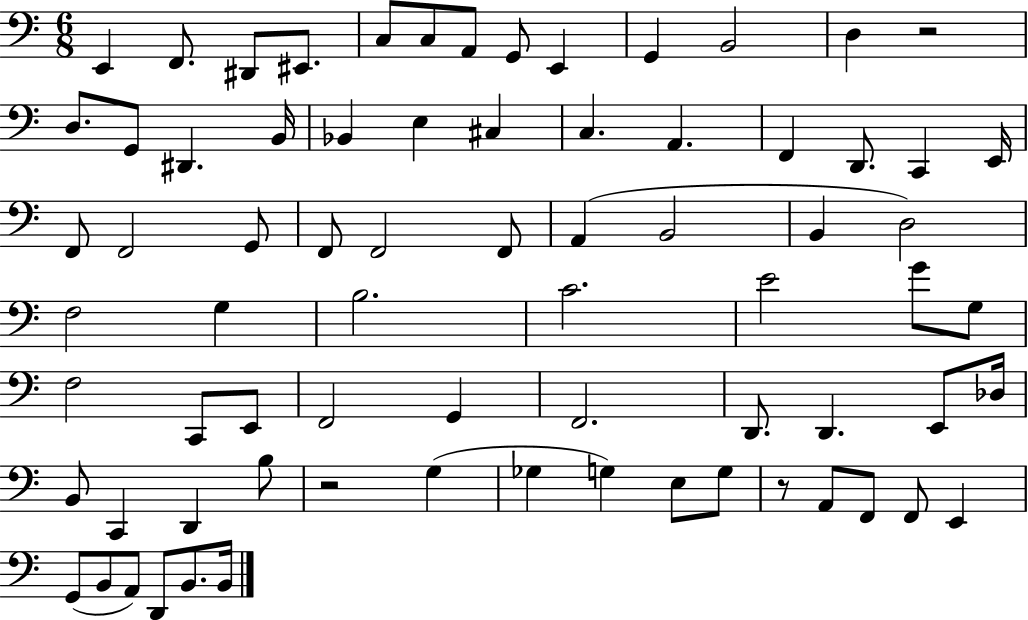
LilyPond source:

{
  \clef bass
  \numericTimeSignature
  \time 6/8
  \key c \major
  e,4 f,8. dis,8 eis,8. | c8 c8 a,8 g,8 e,4 | g,4 b,2 | d4 r2 | \break d8. g,8 dis,4. b,16 | bes,4 e4 cis4 | c4. a,4. | f,4 d,8. c,4 e,16 | \break f,8 f,2 g,8 | f,8 f,2 f,8 | a,4( b,2 | b,4 d2) | \break f2 g4 | b2. | c'2. | e'2 g'8 g8 | \break f2 c,8 e,8 | f,2 g,4 | f,2. | d,8. d,4. e,8 des16 | \break b,8 c,4 d,4 b8 | r2 g4( | ges4 g4) e8 g8 | r8 a,8 f,8 f,8 e,4 | \break g,8( b,8 a,8) d,8 b,8. b,16 | \bar "|."
}